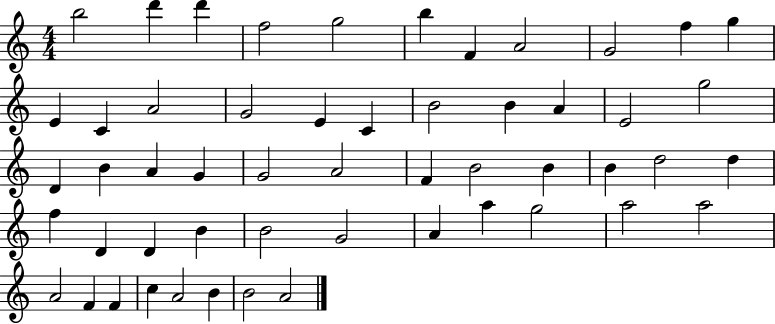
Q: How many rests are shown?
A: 0